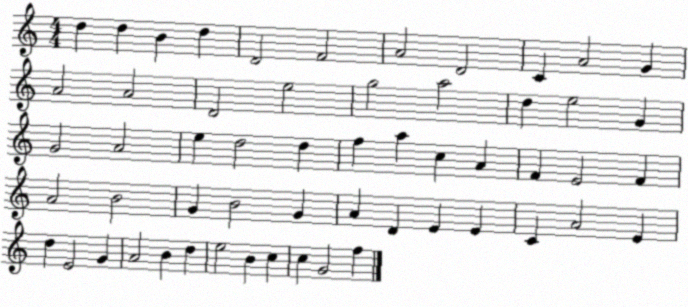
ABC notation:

X:1
T:
M:4/4
L:1/8
K:C
d2 d2 B2 d2 | D4 F4 | A4 D4 | C2 A4 G2 |
A4 A4 | D4 e4 | g4 a4 | d2 e4 G2 |
G4 A4 | e2 d4 d2 | f2 a2 c2 A2 | F2 E4 F2 |
A4 B4 | G2 B4 G2 | A2 D2 E2 E2 | C2 A4 E2 |
d2 E4 G2 | A4 B2 d2 | e4 B2 c2 | c2 G4 f2 |]